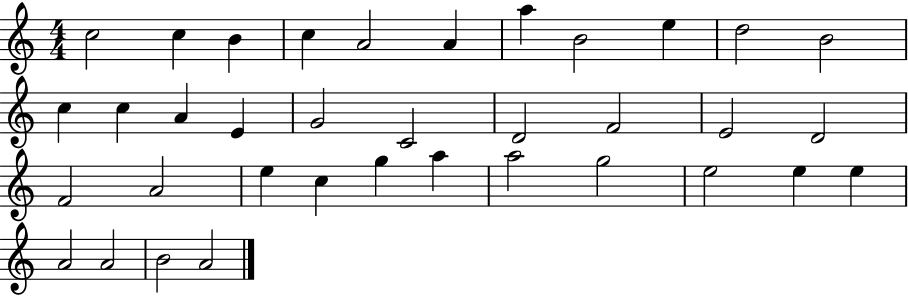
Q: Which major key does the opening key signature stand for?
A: C major